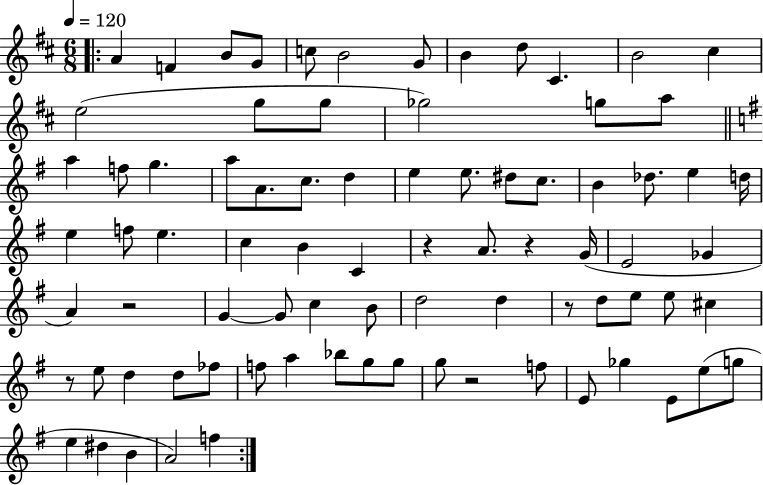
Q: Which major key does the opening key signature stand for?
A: D major